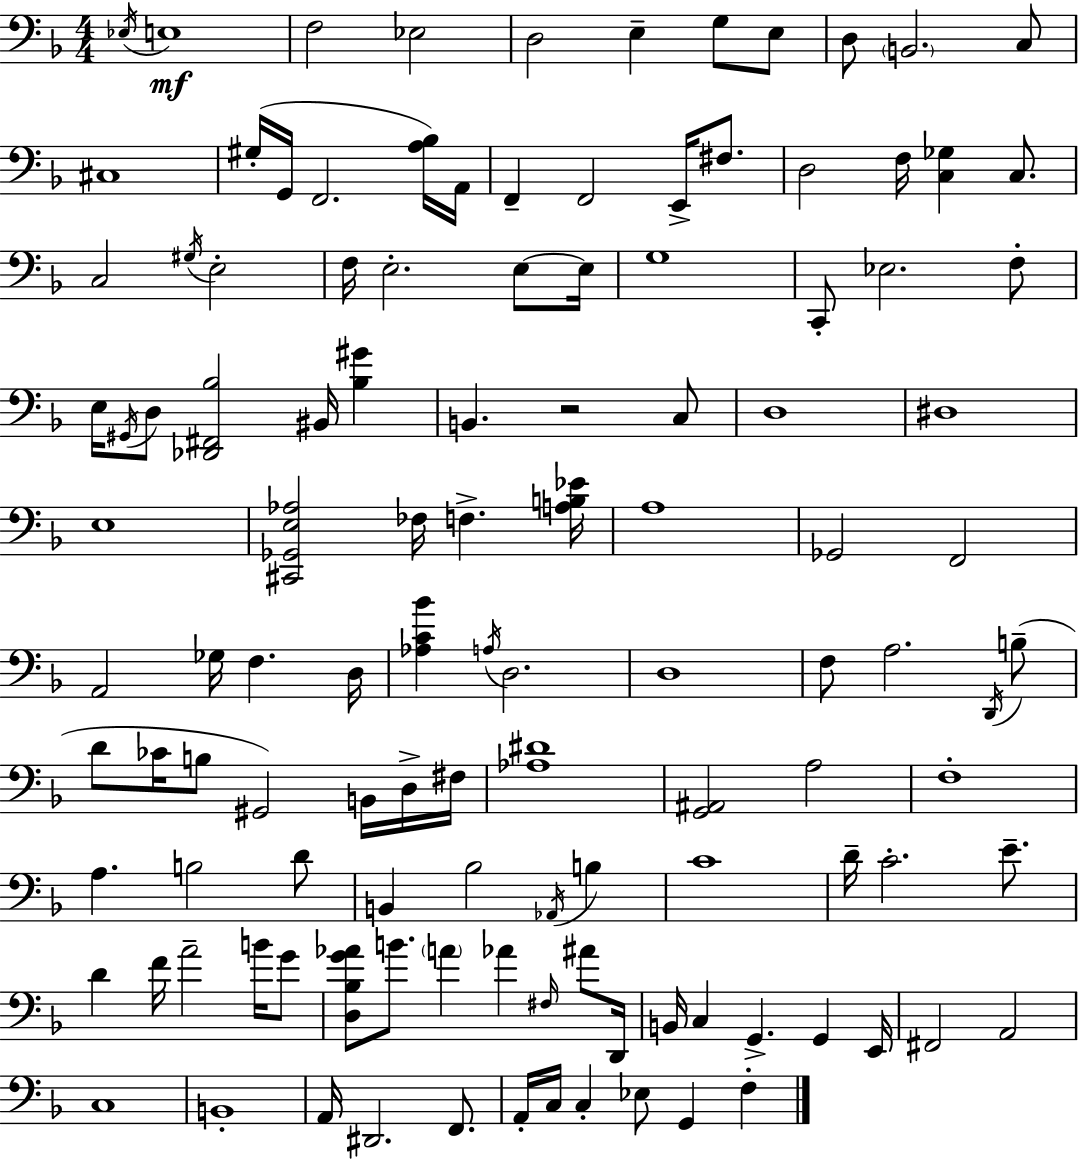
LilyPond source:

{
  \clef bass
  \numericTimeSignature
  \time 4/4
  \key f \major
  \acciaccatura { ees16 }\mf e1 | f2 ees2 | d2 e4-- g8 e8 | d8 \parenthesize b,2. c8 | \break cis1 | gis16-.( g,16 f,2. <a bes>16) a,16 | f,4-- f,2 e,16-> fis8. | d2 f16 <c ges>4 c8. | \break c2 \acciaccatura { gis16 } e2-. | f16 e2.-. e8~ e16 | g1 | c,8-. ees2. f8-. | \break e16 \acciaccatura { gis,16 } d8 <des, fis, bes>2 bis,16 <bes gis'>4 | b,4. r2 c8 | d1 | dis1 | \break e1 | <cis, ges, e aes>2 fes16 f4.-> <a b ees'>16 | a1 | ges,2 f,2 | \break a,2 ges16 f4. d16 | <aes c' bes'>4 \acciaccatura { a16 } d2. | d1 | f8 a2. \acciaccatura { d,16 } b8--( | \break d'8 ces'16 b8 gis,2) b,16 d16-> fis16 | <aes dis'>1 | <g, ais,>2 a2 | f1-. | \break a4. b2 d'8 | b,4 bes2 \acciaccatura { aes,16 } b4 | c'1 | d'16-- c'2.-. e'8.-- | \break d'4 f'16 a'2-- b'16 g'8 | <d bes g' aes'>8 b'8. \parenthesize a'4 aes'4 \grace { fis16 } ais'8 d,16 | b,16 c4 g,4.-> g,4 e,16 | fis,2 a,2 | \break c1 | b,1-. | a,16 dis,2. f,8. | a,16-. c16 c4-. ees8 g,4 f4-. | \break \bar "|."
}